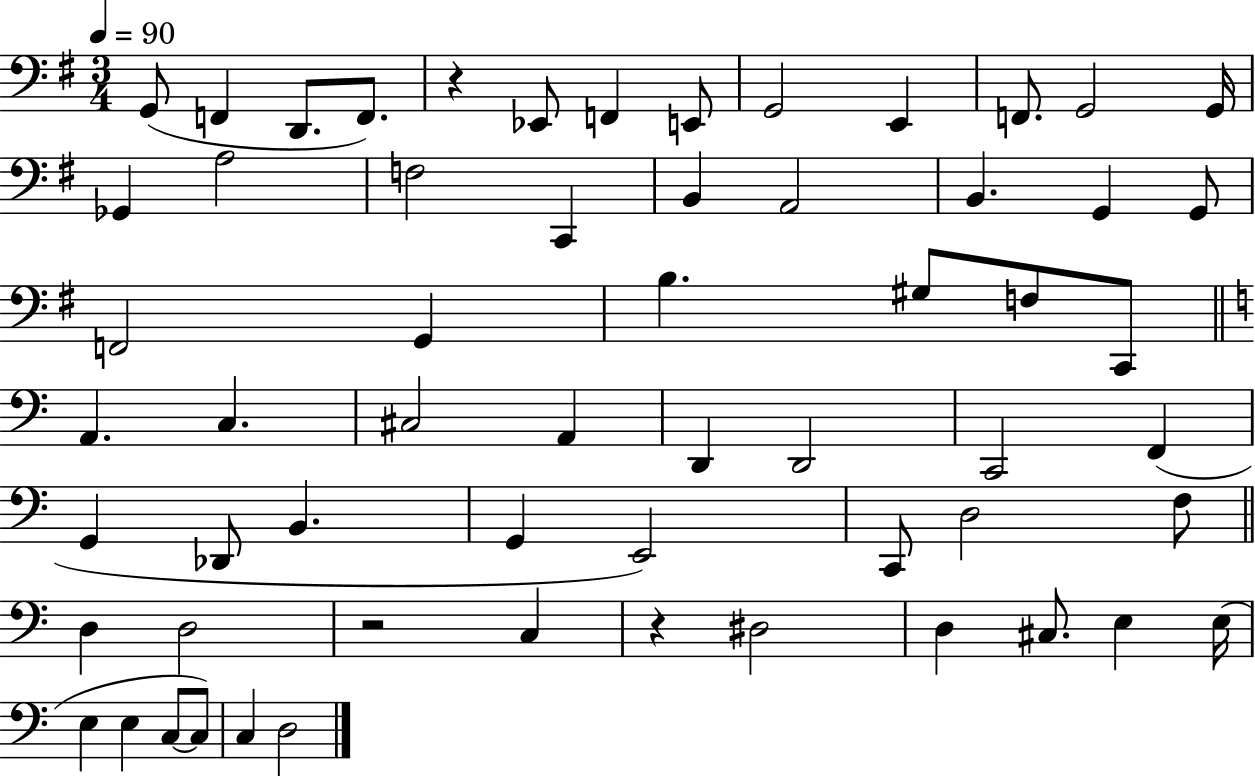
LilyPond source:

{
  \clef bass
  \numericTimeSignature
  \time 3/4
  \key g \major
  \tempo 4 = 90
  g,8( f,4 d,8. f,8.) | r4 ees,8 f,4 e,8 | g,2 e,4 | f,8. g,2 g,16 | \break ges,4 a2 | f2 c,4 | b,4 a,2 | b,4. g,4 g,8 | \break f,2 g,4 | b4. gis8 f8 c,8 | \bar "||" \break \key a \minor a,4. c4. | cis2 a,4 | d,4 d,2 | c,2 f,4( | \break g,4 des,8 b,4. | g,4 e,2) | c,8 d2 f8 | \bar "||" \break \key c \major d4 d2 | r2 c4 | r4 dis2 | d4 cis8. e4 e16( | \break e4 e4 c8~ c8) | c4 d2 | \bar "|."
}